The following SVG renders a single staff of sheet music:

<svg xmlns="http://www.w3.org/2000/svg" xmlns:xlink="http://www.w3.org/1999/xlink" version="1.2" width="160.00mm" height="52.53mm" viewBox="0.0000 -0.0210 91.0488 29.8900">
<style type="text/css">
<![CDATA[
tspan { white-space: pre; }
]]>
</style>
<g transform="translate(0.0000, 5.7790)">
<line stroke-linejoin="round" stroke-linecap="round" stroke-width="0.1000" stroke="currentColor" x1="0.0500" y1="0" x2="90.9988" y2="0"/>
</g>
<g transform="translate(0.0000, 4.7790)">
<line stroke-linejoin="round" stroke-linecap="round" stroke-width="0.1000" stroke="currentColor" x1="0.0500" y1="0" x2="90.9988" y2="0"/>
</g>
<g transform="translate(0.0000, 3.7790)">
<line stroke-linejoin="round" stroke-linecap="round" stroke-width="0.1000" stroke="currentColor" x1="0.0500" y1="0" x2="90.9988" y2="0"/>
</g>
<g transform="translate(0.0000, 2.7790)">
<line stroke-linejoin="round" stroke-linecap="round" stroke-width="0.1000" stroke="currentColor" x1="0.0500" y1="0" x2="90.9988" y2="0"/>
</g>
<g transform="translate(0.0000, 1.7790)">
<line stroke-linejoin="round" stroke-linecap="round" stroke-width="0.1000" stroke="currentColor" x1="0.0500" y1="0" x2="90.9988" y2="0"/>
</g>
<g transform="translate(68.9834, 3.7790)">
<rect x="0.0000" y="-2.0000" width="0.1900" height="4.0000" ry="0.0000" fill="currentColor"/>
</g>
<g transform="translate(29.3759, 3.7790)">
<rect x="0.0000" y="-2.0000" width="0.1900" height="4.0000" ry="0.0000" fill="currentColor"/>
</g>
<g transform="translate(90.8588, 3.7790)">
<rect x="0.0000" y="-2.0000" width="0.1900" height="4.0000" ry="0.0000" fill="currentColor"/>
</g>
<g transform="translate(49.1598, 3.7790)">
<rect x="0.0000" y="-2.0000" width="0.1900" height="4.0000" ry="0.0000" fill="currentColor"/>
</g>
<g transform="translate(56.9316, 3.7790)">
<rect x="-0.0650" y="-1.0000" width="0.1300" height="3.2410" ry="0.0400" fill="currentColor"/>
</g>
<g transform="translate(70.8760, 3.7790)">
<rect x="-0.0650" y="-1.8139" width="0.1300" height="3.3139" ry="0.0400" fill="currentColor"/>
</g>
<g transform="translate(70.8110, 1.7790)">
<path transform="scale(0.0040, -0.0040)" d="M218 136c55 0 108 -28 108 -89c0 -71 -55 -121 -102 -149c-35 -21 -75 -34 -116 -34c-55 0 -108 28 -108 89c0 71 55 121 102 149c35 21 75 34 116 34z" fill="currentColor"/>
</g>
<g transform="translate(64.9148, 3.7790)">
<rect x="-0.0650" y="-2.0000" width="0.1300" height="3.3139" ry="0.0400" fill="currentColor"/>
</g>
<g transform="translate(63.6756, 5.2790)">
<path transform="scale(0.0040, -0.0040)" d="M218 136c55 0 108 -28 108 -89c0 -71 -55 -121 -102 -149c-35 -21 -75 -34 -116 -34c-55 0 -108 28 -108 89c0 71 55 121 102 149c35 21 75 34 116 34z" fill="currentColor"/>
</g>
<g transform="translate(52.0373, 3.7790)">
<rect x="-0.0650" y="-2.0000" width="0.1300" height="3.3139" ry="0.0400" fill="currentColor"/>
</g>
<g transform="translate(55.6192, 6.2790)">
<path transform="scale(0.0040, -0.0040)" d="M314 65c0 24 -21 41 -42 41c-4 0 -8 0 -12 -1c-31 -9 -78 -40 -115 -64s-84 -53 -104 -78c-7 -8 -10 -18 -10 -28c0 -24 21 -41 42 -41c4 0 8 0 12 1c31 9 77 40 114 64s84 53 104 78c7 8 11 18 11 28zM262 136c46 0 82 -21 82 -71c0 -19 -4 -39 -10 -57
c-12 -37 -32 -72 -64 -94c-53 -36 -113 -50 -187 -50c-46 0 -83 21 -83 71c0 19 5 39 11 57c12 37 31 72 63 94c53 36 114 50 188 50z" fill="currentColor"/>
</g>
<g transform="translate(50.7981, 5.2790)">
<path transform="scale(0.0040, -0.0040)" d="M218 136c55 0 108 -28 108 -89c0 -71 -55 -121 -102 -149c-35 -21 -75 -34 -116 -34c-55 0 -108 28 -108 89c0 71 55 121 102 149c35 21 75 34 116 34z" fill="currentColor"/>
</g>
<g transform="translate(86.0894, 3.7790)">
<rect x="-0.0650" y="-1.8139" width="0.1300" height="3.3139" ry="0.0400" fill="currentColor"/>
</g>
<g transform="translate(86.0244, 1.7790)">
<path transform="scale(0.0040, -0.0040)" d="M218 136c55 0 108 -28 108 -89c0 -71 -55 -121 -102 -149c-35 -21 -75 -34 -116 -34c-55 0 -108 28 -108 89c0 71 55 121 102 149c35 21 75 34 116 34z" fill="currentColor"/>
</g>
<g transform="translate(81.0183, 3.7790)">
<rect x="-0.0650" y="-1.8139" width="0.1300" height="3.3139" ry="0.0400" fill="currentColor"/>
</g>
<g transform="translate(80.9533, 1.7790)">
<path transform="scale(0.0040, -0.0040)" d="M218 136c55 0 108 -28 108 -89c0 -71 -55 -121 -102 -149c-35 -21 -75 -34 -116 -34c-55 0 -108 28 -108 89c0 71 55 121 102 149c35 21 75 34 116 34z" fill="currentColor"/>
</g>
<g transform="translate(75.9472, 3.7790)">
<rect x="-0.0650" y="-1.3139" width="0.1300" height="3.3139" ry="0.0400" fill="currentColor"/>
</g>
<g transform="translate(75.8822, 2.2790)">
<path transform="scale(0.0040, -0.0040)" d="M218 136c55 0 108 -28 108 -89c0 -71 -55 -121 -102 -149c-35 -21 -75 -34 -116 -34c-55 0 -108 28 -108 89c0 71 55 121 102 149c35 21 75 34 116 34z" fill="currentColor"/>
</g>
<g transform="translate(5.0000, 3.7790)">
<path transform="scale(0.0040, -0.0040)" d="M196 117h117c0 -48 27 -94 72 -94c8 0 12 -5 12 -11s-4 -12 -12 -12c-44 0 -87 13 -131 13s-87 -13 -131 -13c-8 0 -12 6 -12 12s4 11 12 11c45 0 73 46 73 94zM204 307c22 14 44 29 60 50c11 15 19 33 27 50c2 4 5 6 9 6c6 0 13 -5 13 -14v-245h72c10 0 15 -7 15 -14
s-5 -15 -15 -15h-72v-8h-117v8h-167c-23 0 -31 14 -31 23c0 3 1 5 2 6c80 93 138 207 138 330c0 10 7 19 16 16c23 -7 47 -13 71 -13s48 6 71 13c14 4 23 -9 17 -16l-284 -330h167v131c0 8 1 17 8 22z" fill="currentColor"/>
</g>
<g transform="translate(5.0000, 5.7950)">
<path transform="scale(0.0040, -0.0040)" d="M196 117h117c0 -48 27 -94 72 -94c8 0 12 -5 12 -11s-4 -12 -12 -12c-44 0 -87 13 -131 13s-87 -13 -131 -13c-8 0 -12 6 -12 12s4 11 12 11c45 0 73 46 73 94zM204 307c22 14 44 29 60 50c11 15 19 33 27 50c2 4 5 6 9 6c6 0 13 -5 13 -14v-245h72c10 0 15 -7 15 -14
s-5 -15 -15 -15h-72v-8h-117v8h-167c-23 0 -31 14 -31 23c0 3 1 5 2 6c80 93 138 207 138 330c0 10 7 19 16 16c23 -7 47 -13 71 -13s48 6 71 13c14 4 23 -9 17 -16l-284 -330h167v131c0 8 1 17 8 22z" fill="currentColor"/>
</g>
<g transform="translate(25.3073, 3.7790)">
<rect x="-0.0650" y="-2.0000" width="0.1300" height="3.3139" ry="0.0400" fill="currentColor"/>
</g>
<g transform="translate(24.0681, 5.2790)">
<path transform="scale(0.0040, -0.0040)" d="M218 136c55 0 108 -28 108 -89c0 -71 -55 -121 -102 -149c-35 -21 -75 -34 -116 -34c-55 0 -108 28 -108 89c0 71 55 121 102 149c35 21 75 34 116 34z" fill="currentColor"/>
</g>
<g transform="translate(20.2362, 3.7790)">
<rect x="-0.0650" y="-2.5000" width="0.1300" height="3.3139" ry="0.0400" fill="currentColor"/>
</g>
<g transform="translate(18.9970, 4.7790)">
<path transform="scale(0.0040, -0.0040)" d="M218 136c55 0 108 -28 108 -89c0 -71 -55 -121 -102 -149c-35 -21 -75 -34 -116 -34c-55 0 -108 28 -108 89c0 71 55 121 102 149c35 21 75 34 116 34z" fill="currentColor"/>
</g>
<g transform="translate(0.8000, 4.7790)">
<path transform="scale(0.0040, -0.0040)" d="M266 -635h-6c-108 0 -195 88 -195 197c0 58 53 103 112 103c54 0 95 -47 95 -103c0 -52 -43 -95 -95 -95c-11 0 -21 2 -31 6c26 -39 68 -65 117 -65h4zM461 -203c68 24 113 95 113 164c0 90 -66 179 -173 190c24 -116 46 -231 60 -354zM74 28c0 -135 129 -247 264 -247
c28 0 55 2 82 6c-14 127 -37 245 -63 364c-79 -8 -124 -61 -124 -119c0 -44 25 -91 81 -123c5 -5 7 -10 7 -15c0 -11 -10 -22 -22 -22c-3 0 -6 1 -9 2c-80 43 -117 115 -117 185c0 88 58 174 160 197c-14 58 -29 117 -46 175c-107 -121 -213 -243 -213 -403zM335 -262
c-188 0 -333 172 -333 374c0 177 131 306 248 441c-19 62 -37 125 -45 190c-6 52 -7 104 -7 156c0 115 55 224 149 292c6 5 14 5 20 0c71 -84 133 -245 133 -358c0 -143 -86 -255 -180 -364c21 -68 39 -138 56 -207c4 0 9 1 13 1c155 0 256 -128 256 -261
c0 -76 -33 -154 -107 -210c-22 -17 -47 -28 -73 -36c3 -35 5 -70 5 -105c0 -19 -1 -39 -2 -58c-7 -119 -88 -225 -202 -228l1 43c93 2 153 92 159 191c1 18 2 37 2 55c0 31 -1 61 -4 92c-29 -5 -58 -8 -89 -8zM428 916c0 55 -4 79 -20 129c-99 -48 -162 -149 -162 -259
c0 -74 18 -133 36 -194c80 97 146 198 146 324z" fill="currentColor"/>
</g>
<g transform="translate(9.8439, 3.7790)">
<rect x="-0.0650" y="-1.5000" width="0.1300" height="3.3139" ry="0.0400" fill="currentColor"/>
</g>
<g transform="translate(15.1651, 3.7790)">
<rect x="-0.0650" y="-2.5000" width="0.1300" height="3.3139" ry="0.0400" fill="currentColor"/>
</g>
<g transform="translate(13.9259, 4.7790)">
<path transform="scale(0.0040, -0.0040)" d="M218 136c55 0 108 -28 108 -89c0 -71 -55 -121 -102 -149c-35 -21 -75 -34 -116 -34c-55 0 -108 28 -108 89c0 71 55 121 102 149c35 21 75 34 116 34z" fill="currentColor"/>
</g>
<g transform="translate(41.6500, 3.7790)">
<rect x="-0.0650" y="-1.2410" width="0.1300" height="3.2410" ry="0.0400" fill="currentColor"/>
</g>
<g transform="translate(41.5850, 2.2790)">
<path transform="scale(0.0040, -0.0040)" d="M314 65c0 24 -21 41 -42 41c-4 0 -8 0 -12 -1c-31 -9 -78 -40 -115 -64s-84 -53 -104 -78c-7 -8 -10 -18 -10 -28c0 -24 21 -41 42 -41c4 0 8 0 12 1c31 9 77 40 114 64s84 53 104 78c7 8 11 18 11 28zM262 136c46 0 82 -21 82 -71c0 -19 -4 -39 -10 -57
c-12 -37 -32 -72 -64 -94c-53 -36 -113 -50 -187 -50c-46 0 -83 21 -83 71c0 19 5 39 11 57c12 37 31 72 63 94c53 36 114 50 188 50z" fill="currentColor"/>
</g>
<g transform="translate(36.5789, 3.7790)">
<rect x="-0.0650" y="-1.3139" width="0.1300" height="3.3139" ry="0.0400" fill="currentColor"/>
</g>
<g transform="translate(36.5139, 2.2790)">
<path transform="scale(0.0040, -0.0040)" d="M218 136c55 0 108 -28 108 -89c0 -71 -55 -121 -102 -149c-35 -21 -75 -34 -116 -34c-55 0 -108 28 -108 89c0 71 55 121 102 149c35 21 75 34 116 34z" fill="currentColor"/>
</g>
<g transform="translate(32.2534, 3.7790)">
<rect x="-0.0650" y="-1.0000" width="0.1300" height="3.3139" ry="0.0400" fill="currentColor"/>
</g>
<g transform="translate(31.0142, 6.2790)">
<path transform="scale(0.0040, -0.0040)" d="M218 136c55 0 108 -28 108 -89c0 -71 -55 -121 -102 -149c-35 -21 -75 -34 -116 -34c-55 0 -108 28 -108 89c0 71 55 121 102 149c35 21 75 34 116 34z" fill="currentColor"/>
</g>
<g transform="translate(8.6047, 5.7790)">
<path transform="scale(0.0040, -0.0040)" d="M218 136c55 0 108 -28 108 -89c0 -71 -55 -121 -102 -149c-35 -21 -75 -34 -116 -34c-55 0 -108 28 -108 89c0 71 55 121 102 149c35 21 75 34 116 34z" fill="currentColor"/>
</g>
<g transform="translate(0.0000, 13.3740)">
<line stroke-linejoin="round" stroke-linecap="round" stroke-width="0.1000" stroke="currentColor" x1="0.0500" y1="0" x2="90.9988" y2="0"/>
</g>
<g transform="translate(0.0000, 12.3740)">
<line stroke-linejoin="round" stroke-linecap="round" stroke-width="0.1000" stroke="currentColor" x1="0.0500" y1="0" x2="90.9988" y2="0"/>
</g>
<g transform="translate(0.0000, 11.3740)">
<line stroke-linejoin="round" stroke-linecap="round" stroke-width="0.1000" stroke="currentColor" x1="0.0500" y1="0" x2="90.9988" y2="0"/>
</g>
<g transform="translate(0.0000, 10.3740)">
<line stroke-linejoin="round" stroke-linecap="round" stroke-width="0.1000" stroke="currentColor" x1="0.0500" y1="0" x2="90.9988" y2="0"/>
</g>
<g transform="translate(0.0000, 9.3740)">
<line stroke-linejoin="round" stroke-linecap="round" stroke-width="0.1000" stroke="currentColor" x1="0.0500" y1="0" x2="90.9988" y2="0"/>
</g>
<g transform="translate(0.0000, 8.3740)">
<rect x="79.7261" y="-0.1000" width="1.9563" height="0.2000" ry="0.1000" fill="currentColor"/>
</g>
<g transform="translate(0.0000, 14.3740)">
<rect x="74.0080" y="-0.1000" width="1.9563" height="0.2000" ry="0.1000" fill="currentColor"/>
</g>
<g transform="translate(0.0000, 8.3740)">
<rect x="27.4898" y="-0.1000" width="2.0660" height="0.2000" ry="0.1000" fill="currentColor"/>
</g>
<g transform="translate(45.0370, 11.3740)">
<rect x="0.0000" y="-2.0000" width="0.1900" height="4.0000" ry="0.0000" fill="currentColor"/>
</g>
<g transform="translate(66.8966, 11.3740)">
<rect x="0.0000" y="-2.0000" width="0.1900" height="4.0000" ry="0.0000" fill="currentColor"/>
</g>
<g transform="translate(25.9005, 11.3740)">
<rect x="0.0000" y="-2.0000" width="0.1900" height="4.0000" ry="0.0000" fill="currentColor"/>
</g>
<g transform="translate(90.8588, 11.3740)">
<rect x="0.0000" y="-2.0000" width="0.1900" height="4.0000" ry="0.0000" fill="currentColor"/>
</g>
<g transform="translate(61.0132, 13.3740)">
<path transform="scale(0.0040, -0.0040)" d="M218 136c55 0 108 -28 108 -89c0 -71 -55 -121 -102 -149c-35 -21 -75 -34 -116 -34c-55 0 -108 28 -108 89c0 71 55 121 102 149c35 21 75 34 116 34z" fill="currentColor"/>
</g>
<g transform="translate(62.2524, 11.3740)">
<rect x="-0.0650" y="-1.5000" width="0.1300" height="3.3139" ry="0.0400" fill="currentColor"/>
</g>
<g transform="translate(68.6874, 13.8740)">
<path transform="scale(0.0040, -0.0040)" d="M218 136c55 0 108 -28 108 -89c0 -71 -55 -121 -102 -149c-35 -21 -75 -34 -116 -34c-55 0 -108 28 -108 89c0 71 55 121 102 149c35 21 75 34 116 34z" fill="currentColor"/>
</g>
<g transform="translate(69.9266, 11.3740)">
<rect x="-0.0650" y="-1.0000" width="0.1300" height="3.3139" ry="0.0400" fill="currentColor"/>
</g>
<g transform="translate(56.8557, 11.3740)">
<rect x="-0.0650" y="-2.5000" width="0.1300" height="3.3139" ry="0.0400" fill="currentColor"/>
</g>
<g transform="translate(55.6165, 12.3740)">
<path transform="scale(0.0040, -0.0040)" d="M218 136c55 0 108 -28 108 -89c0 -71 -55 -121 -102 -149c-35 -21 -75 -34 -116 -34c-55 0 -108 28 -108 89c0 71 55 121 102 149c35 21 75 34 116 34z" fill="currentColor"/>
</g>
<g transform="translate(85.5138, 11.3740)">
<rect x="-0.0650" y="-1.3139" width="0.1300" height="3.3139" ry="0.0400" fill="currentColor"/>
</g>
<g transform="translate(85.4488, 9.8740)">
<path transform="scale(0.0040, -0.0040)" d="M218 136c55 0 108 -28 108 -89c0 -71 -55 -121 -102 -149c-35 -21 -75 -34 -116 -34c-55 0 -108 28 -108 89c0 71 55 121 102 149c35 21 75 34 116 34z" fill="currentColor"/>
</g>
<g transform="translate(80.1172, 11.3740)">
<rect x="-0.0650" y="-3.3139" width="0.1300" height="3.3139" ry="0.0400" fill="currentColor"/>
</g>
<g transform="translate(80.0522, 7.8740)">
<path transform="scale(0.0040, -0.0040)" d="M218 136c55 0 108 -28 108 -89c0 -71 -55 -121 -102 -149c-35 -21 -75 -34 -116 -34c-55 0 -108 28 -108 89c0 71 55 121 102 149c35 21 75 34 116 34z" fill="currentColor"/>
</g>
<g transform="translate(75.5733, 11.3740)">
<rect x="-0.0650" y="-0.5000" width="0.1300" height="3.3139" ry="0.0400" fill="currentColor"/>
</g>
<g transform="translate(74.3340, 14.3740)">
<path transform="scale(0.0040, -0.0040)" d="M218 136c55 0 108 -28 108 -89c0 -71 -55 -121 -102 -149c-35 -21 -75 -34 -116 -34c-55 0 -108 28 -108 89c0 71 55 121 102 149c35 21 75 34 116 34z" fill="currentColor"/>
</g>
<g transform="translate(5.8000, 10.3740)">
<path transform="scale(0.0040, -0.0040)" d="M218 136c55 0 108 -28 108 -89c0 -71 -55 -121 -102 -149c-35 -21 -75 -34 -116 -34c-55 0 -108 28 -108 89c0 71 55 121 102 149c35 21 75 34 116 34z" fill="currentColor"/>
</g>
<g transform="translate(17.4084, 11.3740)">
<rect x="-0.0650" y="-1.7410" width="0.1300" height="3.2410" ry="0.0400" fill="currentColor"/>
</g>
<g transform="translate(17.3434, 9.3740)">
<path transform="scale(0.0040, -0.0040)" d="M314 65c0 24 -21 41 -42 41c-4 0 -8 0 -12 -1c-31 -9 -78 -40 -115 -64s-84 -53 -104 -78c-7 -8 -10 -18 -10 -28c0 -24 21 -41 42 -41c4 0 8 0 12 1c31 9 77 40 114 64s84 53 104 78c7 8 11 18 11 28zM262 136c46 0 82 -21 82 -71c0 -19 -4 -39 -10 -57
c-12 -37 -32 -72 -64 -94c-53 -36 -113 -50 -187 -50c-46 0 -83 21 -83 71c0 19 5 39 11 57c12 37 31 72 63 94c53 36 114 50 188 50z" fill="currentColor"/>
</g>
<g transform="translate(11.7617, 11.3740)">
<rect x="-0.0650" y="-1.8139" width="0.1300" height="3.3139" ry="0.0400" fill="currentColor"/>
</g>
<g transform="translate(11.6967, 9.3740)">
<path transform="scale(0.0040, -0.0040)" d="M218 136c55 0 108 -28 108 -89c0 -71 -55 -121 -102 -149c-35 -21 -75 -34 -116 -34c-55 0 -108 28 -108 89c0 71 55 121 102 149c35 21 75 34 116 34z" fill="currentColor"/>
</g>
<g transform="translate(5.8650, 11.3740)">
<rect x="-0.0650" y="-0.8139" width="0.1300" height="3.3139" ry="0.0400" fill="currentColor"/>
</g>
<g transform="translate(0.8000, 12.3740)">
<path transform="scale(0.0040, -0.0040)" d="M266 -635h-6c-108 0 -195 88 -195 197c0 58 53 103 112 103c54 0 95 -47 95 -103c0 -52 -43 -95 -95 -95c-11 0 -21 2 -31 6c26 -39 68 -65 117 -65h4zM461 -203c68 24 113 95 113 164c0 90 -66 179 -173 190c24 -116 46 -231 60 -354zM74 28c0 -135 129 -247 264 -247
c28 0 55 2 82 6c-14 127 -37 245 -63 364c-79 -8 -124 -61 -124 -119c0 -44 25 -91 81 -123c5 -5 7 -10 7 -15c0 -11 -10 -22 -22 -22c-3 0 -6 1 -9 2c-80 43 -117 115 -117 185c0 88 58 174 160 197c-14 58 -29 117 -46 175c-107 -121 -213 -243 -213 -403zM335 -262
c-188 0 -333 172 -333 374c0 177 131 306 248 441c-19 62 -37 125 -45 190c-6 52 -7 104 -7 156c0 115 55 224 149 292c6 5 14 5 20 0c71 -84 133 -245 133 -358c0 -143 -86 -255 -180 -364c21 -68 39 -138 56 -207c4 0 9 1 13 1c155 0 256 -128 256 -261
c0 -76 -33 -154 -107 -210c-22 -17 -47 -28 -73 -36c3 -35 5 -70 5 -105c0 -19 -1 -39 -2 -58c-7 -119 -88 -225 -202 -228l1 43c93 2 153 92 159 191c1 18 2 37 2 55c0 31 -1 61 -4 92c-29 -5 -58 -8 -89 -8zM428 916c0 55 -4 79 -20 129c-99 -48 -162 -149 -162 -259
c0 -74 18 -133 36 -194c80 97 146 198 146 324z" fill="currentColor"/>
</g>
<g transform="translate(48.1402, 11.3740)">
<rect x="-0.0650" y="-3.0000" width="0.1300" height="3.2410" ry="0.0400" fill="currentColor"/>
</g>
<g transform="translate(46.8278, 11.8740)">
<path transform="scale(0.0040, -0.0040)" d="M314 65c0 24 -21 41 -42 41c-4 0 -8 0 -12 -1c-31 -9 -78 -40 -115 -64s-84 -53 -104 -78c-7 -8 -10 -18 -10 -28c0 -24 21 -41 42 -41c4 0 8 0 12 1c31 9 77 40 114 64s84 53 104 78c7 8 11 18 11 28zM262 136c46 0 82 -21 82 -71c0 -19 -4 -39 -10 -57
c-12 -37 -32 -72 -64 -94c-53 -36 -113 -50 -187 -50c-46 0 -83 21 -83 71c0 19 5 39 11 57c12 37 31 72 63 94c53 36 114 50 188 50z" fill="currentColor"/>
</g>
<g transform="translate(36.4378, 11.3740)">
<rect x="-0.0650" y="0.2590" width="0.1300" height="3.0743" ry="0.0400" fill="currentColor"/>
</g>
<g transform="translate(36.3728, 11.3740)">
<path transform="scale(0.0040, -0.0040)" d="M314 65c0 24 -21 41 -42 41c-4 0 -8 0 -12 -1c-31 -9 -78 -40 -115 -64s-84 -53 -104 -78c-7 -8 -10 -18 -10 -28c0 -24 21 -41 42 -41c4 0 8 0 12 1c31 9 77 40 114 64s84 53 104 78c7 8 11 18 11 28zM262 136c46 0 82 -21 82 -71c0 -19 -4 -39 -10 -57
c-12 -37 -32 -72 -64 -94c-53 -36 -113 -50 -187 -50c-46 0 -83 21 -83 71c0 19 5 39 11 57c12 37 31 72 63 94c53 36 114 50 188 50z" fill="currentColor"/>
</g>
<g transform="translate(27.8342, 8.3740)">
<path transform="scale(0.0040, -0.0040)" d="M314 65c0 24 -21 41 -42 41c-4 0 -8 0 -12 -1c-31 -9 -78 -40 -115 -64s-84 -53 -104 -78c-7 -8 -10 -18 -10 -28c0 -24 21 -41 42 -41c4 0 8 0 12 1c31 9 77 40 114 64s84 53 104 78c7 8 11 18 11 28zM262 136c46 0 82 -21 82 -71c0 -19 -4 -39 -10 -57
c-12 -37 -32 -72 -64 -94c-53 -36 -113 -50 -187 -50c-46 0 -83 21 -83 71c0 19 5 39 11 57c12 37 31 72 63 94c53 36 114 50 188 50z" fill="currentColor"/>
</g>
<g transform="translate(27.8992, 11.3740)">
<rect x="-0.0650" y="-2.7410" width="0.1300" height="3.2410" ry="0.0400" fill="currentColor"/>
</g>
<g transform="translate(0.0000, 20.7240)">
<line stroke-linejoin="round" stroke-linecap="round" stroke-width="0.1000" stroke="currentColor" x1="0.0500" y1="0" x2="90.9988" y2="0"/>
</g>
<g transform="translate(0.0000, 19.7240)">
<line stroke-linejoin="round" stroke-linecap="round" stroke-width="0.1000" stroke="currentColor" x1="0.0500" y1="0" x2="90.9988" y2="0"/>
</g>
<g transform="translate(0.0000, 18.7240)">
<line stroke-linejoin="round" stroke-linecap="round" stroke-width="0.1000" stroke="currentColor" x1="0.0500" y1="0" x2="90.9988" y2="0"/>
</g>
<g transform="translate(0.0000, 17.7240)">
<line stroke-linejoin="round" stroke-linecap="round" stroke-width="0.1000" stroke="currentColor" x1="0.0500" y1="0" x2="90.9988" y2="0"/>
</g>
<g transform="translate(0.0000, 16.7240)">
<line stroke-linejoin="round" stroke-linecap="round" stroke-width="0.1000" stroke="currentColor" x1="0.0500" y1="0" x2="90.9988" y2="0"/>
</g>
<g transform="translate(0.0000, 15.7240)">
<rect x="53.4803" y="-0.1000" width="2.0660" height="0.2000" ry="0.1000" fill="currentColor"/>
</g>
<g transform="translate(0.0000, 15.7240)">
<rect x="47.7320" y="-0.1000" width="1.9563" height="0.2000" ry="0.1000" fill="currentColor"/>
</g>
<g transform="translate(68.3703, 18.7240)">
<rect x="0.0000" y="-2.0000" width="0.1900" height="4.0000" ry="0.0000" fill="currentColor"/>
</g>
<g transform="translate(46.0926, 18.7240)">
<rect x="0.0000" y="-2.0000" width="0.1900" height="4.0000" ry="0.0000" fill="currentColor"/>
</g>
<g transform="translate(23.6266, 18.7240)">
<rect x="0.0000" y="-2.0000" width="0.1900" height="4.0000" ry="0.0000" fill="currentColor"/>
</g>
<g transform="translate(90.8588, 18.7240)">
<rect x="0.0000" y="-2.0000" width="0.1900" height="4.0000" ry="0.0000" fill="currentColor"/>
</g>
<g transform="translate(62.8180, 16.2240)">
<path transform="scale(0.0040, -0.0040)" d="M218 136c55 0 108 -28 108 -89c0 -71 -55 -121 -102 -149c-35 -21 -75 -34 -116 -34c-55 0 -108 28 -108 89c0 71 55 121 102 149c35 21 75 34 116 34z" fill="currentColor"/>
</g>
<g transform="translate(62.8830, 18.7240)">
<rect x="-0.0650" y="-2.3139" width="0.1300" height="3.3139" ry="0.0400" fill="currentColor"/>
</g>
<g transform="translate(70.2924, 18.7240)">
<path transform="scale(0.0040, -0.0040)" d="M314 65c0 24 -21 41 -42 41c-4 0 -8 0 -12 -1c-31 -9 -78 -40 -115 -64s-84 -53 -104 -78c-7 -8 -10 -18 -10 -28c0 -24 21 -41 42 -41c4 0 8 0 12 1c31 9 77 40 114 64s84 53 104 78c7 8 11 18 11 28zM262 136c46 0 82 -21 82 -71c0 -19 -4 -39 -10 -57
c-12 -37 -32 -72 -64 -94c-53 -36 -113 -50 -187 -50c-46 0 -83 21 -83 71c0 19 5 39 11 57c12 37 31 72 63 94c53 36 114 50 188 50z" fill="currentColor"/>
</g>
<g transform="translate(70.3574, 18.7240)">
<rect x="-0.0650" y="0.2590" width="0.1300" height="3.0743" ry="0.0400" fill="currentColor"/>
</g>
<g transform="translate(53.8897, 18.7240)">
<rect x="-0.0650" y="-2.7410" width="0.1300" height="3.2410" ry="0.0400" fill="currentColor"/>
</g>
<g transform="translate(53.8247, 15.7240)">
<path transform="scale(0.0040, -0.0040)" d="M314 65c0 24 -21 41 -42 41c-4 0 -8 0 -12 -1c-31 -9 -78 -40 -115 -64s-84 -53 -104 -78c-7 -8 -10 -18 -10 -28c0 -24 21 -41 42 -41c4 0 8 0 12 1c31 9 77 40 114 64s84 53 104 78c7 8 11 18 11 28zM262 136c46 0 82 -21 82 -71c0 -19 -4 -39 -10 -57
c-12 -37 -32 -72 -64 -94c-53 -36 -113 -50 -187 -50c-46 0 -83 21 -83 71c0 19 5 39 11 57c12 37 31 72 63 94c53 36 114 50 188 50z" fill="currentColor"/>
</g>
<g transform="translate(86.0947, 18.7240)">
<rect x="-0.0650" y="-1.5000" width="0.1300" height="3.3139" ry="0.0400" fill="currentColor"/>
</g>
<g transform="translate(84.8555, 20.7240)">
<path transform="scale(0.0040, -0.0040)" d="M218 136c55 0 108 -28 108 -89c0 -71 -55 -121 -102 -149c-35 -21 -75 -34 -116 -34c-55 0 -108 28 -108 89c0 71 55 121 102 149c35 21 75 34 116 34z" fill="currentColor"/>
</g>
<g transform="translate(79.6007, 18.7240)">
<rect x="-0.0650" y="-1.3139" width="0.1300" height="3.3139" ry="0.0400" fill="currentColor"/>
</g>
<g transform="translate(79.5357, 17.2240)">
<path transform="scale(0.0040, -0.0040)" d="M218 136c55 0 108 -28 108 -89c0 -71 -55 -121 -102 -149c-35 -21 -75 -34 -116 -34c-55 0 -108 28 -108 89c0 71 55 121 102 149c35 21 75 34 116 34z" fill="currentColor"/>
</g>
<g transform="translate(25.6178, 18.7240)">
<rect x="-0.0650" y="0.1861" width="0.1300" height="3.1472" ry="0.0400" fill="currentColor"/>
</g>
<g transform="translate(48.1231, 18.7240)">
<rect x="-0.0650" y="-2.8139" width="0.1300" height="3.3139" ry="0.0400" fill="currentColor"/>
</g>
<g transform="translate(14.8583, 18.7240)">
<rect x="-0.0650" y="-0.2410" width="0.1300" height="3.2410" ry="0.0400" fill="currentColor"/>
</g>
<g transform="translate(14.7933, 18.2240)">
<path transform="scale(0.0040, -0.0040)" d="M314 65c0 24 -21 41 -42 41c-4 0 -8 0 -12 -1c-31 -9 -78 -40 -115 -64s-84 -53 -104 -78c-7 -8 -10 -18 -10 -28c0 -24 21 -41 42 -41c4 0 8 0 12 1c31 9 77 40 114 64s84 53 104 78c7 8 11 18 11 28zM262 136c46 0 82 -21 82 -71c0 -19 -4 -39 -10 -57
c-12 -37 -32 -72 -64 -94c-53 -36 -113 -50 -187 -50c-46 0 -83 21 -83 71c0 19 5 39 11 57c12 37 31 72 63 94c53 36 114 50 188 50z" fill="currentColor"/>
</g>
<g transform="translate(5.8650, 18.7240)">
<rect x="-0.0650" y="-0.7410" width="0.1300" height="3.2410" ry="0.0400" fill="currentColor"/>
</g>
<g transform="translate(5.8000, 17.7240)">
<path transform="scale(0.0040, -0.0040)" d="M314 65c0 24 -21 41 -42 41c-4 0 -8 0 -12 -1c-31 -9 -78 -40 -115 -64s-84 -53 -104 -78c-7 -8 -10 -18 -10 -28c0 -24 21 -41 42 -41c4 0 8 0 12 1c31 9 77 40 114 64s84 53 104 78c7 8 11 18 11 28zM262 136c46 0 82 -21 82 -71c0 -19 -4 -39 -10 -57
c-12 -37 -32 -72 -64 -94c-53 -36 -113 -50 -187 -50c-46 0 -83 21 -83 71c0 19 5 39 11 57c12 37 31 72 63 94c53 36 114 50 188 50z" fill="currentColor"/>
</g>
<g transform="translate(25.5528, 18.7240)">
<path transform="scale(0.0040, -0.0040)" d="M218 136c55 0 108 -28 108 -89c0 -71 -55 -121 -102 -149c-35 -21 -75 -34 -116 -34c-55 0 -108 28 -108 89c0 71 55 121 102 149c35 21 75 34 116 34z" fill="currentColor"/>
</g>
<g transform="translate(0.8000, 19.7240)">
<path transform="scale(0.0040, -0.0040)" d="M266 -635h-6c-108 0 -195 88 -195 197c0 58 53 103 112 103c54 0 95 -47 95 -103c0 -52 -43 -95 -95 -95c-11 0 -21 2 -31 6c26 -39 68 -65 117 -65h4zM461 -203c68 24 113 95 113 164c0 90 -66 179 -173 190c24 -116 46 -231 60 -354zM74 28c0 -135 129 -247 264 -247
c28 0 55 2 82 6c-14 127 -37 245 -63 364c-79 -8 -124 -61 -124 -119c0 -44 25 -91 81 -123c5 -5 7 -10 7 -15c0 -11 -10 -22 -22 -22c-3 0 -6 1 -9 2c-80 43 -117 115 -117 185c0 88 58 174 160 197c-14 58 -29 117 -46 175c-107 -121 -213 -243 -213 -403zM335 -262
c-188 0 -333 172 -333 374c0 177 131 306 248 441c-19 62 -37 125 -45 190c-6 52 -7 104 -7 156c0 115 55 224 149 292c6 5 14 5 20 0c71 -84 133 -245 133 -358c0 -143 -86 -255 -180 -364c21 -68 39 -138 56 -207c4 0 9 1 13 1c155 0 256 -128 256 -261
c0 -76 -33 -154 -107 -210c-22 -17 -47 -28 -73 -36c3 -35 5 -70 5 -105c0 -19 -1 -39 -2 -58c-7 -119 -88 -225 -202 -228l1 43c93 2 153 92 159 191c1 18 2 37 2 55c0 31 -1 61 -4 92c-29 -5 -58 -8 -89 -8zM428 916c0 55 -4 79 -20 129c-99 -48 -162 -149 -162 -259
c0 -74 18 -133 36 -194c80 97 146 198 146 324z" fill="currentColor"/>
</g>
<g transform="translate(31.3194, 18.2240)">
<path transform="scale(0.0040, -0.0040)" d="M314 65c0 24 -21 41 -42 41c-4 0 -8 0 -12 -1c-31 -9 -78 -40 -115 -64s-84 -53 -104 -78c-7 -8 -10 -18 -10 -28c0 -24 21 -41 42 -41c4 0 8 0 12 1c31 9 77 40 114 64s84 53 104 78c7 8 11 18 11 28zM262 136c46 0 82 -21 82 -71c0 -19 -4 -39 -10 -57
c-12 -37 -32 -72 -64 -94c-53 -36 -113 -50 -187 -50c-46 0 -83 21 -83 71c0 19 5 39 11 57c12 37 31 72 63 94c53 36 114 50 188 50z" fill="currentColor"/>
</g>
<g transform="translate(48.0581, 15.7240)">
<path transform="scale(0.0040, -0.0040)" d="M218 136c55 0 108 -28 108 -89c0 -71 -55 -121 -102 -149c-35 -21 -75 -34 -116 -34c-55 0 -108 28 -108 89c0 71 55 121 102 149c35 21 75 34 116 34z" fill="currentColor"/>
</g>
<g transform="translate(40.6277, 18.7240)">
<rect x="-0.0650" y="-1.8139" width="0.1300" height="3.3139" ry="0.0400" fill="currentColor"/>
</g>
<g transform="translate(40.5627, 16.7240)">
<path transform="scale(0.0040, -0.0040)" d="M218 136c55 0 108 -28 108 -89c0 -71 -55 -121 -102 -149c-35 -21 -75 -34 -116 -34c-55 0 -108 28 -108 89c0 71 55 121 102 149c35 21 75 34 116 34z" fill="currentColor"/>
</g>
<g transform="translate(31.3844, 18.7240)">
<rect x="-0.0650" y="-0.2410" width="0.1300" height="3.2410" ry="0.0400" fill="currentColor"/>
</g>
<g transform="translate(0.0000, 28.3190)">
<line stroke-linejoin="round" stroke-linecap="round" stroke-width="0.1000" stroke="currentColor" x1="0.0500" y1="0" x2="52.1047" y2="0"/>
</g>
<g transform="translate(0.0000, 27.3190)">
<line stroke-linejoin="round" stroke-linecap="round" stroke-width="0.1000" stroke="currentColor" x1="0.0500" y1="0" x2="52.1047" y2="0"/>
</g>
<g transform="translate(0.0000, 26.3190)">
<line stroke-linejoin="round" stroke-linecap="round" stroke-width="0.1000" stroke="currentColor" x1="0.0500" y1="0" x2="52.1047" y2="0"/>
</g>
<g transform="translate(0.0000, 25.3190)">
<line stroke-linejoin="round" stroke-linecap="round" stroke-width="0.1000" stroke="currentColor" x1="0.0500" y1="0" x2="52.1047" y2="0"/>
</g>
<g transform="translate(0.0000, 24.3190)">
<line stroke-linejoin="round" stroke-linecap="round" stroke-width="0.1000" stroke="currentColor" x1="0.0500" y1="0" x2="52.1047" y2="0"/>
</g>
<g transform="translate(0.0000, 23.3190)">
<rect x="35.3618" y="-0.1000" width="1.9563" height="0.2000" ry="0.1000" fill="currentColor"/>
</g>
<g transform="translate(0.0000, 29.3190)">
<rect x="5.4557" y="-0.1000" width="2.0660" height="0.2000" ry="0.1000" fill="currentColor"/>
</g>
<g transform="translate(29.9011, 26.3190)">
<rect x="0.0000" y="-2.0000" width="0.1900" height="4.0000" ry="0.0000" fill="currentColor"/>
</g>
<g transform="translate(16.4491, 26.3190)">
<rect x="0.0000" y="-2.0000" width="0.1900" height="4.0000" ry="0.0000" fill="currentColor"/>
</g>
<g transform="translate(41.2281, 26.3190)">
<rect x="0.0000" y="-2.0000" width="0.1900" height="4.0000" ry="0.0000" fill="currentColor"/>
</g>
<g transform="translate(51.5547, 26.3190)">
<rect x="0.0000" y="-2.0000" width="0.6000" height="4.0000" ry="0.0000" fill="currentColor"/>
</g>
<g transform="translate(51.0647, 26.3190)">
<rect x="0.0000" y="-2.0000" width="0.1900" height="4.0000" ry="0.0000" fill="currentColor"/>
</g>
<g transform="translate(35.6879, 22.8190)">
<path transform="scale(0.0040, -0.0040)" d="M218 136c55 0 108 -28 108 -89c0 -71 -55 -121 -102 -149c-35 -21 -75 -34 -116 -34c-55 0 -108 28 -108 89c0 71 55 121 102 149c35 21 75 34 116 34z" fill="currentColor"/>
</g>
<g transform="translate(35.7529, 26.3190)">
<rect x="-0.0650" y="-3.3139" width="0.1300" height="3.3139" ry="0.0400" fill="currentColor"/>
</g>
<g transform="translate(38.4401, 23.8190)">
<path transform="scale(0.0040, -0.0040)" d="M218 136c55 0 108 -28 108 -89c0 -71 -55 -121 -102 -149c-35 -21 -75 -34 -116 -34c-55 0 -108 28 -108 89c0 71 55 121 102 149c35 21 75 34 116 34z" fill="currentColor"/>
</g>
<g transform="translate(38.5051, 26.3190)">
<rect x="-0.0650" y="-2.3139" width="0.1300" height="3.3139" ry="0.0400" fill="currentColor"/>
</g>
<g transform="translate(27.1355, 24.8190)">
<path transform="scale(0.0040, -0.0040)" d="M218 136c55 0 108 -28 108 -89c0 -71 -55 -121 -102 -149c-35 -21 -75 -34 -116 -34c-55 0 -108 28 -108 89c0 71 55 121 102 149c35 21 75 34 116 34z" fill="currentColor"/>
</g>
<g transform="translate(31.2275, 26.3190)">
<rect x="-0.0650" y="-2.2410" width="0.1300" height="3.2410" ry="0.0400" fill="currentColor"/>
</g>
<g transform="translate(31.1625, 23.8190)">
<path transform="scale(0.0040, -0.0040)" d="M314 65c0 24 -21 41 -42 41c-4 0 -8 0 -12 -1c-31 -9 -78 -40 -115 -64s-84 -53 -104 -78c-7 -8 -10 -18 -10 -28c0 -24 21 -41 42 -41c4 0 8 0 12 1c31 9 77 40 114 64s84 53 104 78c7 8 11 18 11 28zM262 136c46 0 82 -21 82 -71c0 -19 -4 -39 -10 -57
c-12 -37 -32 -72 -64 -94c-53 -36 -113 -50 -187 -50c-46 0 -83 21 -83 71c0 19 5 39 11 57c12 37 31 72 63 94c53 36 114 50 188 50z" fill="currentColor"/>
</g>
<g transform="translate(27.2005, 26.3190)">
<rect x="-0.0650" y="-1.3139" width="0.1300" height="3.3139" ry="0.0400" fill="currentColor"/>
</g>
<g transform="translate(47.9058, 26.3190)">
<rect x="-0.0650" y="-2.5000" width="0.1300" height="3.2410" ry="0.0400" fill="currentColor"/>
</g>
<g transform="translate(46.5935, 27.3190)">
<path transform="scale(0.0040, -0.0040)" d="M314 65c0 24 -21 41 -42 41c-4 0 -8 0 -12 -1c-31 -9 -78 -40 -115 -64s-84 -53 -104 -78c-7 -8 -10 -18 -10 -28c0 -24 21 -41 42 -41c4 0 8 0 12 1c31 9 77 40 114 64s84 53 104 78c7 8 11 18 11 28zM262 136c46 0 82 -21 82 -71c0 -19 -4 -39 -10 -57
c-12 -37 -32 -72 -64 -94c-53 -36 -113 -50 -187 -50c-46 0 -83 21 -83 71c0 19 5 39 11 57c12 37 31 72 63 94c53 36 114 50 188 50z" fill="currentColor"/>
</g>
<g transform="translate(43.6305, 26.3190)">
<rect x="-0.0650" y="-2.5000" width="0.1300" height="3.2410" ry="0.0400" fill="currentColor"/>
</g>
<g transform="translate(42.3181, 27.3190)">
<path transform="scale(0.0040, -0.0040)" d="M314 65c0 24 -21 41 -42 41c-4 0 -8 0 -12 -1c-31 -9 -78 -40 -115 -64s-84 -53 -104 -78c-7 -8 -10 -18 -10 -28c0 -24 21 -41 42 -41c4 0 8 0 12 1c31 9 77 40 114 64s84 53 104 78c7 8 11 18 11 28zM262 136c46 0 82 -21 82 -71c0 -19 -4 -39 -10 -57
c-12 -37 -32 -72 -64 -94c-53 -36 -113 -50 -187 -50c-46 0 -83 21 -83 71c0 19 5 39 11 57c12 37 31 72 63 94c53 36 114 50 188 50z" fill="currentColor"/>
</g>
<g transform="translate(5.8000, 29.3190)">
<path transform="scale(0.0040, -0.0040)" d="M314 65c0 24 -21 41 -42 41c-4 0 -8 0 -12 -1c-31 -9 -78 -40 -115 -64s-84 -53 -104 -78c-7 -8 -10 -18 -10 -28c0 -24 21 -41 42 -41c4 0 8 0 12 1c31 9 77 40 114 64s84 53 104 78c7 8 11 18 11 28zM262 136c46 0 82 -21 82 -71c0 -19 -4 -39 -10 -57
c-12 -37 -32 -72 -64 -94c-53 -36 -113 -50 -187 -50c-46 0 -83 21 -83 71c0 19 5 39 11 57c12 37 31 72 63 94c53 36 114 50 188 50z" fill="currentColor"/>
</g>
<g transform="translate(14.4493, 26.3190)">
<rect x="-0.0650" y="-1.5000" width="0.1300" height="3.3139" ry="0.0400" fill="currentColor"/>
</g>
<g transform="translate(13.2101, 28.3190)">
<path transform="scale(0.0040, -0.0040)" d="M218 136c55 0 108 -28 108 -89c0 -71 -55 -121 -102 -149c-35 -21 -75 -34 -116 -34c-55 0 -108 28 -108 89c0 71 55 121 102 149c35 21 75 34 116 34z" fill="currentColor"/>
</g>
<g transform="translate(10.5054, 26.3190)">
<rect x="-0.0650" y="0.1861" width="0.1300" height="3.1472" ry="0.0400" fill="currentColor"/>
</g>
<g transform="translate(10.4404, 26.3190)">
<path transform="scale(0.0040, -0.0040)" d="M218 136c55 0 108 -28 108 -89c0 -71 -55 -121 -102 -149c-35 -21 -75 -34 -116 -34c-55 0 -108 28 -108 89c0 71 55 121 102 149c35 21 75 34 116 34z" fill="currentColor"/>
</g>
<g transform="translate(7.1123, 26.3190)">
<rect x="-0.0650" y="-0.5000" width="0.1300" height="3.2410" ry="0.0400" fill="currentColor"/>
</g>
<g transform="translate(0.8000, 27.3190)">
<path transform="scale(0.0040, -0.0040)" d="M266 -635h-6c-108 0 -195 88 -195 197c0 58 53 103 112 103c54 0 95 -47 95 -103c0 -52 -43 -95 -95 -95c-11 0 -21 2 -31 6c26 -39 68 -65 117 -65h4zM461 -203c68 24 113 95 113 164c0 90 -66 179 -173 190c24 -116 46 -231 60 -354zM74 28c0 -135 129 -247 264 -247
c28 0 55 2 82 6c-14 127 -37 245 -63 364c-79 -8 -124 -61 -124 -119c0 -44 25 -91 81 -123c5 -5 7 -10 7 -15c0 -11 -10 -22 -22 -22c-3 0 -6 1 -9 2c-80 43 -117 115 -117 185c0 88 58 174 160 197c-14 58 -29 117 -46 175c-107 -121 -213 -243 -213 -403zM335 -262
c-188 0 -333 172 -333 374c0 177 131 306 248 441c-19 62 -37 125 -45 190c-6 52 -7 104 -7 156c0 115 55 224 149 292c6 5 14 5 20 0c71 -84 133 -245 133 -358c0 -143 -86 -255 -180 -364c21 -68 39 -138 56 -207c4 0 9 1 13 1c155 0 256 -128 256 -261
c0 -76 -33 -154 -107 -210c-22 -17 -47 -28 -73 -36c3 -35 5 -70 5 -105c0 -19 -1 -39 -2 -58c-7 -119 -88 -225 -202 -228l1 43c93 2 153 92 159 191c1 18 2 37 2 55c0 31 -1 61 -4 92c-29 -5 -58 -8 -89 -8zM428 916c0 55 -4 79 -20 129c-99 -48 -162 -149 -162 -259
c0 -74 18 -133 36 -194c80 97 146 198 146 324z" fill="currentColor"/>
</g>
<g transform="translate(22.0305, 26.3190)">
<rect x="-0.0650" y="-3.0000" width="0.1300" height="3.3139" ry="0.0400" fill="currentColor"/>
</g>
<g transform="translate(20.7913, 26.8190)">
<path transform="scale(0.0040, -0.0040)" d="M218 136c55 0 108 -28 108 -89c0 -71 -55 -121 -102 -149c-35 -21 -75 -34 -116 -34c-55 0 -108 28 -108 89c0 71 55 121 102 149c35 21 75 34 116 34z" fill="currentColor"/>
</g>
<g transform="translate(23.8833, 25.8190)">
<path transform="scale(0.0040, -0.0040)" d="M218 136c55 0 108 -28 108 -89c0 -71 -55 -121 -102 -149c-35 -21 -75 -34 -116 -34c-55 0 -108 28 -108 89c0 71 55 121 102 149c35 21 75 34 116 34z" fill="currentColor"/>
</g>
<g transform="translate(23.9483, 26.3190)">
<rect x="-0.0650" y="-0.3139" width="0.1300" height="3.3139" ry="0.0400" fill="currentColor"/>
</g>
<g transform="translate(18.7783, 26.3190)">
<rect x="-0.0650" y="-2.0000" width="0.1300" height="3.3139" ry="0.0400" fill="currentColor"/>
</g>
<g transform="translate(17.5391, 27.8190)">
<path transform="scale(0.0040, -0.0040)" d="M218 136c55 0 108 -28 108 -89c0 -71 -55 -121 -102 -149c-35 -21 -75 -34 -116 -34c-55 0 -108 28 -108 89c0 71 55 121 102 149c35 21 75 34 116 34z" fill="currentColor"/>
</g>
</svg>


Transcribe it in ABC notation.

X:1
T:
M:4/4
L:1/8
K:C
E2 G2 G2 F2 | D2 e2 e4 | F2 D4 F2 | f2 e2 f2 f2 |
d2 f2 f4 | a4 B4 | A4 G2 E2 | D2 C2 b2 e2 |
d4 c4 | B2 c4 f2 | a2 a4 g2 | B4 e2 E2 |
C4 B2 E2 | F2 A2 c2 e2 | g4 b2 g2 | G4 G4 |]